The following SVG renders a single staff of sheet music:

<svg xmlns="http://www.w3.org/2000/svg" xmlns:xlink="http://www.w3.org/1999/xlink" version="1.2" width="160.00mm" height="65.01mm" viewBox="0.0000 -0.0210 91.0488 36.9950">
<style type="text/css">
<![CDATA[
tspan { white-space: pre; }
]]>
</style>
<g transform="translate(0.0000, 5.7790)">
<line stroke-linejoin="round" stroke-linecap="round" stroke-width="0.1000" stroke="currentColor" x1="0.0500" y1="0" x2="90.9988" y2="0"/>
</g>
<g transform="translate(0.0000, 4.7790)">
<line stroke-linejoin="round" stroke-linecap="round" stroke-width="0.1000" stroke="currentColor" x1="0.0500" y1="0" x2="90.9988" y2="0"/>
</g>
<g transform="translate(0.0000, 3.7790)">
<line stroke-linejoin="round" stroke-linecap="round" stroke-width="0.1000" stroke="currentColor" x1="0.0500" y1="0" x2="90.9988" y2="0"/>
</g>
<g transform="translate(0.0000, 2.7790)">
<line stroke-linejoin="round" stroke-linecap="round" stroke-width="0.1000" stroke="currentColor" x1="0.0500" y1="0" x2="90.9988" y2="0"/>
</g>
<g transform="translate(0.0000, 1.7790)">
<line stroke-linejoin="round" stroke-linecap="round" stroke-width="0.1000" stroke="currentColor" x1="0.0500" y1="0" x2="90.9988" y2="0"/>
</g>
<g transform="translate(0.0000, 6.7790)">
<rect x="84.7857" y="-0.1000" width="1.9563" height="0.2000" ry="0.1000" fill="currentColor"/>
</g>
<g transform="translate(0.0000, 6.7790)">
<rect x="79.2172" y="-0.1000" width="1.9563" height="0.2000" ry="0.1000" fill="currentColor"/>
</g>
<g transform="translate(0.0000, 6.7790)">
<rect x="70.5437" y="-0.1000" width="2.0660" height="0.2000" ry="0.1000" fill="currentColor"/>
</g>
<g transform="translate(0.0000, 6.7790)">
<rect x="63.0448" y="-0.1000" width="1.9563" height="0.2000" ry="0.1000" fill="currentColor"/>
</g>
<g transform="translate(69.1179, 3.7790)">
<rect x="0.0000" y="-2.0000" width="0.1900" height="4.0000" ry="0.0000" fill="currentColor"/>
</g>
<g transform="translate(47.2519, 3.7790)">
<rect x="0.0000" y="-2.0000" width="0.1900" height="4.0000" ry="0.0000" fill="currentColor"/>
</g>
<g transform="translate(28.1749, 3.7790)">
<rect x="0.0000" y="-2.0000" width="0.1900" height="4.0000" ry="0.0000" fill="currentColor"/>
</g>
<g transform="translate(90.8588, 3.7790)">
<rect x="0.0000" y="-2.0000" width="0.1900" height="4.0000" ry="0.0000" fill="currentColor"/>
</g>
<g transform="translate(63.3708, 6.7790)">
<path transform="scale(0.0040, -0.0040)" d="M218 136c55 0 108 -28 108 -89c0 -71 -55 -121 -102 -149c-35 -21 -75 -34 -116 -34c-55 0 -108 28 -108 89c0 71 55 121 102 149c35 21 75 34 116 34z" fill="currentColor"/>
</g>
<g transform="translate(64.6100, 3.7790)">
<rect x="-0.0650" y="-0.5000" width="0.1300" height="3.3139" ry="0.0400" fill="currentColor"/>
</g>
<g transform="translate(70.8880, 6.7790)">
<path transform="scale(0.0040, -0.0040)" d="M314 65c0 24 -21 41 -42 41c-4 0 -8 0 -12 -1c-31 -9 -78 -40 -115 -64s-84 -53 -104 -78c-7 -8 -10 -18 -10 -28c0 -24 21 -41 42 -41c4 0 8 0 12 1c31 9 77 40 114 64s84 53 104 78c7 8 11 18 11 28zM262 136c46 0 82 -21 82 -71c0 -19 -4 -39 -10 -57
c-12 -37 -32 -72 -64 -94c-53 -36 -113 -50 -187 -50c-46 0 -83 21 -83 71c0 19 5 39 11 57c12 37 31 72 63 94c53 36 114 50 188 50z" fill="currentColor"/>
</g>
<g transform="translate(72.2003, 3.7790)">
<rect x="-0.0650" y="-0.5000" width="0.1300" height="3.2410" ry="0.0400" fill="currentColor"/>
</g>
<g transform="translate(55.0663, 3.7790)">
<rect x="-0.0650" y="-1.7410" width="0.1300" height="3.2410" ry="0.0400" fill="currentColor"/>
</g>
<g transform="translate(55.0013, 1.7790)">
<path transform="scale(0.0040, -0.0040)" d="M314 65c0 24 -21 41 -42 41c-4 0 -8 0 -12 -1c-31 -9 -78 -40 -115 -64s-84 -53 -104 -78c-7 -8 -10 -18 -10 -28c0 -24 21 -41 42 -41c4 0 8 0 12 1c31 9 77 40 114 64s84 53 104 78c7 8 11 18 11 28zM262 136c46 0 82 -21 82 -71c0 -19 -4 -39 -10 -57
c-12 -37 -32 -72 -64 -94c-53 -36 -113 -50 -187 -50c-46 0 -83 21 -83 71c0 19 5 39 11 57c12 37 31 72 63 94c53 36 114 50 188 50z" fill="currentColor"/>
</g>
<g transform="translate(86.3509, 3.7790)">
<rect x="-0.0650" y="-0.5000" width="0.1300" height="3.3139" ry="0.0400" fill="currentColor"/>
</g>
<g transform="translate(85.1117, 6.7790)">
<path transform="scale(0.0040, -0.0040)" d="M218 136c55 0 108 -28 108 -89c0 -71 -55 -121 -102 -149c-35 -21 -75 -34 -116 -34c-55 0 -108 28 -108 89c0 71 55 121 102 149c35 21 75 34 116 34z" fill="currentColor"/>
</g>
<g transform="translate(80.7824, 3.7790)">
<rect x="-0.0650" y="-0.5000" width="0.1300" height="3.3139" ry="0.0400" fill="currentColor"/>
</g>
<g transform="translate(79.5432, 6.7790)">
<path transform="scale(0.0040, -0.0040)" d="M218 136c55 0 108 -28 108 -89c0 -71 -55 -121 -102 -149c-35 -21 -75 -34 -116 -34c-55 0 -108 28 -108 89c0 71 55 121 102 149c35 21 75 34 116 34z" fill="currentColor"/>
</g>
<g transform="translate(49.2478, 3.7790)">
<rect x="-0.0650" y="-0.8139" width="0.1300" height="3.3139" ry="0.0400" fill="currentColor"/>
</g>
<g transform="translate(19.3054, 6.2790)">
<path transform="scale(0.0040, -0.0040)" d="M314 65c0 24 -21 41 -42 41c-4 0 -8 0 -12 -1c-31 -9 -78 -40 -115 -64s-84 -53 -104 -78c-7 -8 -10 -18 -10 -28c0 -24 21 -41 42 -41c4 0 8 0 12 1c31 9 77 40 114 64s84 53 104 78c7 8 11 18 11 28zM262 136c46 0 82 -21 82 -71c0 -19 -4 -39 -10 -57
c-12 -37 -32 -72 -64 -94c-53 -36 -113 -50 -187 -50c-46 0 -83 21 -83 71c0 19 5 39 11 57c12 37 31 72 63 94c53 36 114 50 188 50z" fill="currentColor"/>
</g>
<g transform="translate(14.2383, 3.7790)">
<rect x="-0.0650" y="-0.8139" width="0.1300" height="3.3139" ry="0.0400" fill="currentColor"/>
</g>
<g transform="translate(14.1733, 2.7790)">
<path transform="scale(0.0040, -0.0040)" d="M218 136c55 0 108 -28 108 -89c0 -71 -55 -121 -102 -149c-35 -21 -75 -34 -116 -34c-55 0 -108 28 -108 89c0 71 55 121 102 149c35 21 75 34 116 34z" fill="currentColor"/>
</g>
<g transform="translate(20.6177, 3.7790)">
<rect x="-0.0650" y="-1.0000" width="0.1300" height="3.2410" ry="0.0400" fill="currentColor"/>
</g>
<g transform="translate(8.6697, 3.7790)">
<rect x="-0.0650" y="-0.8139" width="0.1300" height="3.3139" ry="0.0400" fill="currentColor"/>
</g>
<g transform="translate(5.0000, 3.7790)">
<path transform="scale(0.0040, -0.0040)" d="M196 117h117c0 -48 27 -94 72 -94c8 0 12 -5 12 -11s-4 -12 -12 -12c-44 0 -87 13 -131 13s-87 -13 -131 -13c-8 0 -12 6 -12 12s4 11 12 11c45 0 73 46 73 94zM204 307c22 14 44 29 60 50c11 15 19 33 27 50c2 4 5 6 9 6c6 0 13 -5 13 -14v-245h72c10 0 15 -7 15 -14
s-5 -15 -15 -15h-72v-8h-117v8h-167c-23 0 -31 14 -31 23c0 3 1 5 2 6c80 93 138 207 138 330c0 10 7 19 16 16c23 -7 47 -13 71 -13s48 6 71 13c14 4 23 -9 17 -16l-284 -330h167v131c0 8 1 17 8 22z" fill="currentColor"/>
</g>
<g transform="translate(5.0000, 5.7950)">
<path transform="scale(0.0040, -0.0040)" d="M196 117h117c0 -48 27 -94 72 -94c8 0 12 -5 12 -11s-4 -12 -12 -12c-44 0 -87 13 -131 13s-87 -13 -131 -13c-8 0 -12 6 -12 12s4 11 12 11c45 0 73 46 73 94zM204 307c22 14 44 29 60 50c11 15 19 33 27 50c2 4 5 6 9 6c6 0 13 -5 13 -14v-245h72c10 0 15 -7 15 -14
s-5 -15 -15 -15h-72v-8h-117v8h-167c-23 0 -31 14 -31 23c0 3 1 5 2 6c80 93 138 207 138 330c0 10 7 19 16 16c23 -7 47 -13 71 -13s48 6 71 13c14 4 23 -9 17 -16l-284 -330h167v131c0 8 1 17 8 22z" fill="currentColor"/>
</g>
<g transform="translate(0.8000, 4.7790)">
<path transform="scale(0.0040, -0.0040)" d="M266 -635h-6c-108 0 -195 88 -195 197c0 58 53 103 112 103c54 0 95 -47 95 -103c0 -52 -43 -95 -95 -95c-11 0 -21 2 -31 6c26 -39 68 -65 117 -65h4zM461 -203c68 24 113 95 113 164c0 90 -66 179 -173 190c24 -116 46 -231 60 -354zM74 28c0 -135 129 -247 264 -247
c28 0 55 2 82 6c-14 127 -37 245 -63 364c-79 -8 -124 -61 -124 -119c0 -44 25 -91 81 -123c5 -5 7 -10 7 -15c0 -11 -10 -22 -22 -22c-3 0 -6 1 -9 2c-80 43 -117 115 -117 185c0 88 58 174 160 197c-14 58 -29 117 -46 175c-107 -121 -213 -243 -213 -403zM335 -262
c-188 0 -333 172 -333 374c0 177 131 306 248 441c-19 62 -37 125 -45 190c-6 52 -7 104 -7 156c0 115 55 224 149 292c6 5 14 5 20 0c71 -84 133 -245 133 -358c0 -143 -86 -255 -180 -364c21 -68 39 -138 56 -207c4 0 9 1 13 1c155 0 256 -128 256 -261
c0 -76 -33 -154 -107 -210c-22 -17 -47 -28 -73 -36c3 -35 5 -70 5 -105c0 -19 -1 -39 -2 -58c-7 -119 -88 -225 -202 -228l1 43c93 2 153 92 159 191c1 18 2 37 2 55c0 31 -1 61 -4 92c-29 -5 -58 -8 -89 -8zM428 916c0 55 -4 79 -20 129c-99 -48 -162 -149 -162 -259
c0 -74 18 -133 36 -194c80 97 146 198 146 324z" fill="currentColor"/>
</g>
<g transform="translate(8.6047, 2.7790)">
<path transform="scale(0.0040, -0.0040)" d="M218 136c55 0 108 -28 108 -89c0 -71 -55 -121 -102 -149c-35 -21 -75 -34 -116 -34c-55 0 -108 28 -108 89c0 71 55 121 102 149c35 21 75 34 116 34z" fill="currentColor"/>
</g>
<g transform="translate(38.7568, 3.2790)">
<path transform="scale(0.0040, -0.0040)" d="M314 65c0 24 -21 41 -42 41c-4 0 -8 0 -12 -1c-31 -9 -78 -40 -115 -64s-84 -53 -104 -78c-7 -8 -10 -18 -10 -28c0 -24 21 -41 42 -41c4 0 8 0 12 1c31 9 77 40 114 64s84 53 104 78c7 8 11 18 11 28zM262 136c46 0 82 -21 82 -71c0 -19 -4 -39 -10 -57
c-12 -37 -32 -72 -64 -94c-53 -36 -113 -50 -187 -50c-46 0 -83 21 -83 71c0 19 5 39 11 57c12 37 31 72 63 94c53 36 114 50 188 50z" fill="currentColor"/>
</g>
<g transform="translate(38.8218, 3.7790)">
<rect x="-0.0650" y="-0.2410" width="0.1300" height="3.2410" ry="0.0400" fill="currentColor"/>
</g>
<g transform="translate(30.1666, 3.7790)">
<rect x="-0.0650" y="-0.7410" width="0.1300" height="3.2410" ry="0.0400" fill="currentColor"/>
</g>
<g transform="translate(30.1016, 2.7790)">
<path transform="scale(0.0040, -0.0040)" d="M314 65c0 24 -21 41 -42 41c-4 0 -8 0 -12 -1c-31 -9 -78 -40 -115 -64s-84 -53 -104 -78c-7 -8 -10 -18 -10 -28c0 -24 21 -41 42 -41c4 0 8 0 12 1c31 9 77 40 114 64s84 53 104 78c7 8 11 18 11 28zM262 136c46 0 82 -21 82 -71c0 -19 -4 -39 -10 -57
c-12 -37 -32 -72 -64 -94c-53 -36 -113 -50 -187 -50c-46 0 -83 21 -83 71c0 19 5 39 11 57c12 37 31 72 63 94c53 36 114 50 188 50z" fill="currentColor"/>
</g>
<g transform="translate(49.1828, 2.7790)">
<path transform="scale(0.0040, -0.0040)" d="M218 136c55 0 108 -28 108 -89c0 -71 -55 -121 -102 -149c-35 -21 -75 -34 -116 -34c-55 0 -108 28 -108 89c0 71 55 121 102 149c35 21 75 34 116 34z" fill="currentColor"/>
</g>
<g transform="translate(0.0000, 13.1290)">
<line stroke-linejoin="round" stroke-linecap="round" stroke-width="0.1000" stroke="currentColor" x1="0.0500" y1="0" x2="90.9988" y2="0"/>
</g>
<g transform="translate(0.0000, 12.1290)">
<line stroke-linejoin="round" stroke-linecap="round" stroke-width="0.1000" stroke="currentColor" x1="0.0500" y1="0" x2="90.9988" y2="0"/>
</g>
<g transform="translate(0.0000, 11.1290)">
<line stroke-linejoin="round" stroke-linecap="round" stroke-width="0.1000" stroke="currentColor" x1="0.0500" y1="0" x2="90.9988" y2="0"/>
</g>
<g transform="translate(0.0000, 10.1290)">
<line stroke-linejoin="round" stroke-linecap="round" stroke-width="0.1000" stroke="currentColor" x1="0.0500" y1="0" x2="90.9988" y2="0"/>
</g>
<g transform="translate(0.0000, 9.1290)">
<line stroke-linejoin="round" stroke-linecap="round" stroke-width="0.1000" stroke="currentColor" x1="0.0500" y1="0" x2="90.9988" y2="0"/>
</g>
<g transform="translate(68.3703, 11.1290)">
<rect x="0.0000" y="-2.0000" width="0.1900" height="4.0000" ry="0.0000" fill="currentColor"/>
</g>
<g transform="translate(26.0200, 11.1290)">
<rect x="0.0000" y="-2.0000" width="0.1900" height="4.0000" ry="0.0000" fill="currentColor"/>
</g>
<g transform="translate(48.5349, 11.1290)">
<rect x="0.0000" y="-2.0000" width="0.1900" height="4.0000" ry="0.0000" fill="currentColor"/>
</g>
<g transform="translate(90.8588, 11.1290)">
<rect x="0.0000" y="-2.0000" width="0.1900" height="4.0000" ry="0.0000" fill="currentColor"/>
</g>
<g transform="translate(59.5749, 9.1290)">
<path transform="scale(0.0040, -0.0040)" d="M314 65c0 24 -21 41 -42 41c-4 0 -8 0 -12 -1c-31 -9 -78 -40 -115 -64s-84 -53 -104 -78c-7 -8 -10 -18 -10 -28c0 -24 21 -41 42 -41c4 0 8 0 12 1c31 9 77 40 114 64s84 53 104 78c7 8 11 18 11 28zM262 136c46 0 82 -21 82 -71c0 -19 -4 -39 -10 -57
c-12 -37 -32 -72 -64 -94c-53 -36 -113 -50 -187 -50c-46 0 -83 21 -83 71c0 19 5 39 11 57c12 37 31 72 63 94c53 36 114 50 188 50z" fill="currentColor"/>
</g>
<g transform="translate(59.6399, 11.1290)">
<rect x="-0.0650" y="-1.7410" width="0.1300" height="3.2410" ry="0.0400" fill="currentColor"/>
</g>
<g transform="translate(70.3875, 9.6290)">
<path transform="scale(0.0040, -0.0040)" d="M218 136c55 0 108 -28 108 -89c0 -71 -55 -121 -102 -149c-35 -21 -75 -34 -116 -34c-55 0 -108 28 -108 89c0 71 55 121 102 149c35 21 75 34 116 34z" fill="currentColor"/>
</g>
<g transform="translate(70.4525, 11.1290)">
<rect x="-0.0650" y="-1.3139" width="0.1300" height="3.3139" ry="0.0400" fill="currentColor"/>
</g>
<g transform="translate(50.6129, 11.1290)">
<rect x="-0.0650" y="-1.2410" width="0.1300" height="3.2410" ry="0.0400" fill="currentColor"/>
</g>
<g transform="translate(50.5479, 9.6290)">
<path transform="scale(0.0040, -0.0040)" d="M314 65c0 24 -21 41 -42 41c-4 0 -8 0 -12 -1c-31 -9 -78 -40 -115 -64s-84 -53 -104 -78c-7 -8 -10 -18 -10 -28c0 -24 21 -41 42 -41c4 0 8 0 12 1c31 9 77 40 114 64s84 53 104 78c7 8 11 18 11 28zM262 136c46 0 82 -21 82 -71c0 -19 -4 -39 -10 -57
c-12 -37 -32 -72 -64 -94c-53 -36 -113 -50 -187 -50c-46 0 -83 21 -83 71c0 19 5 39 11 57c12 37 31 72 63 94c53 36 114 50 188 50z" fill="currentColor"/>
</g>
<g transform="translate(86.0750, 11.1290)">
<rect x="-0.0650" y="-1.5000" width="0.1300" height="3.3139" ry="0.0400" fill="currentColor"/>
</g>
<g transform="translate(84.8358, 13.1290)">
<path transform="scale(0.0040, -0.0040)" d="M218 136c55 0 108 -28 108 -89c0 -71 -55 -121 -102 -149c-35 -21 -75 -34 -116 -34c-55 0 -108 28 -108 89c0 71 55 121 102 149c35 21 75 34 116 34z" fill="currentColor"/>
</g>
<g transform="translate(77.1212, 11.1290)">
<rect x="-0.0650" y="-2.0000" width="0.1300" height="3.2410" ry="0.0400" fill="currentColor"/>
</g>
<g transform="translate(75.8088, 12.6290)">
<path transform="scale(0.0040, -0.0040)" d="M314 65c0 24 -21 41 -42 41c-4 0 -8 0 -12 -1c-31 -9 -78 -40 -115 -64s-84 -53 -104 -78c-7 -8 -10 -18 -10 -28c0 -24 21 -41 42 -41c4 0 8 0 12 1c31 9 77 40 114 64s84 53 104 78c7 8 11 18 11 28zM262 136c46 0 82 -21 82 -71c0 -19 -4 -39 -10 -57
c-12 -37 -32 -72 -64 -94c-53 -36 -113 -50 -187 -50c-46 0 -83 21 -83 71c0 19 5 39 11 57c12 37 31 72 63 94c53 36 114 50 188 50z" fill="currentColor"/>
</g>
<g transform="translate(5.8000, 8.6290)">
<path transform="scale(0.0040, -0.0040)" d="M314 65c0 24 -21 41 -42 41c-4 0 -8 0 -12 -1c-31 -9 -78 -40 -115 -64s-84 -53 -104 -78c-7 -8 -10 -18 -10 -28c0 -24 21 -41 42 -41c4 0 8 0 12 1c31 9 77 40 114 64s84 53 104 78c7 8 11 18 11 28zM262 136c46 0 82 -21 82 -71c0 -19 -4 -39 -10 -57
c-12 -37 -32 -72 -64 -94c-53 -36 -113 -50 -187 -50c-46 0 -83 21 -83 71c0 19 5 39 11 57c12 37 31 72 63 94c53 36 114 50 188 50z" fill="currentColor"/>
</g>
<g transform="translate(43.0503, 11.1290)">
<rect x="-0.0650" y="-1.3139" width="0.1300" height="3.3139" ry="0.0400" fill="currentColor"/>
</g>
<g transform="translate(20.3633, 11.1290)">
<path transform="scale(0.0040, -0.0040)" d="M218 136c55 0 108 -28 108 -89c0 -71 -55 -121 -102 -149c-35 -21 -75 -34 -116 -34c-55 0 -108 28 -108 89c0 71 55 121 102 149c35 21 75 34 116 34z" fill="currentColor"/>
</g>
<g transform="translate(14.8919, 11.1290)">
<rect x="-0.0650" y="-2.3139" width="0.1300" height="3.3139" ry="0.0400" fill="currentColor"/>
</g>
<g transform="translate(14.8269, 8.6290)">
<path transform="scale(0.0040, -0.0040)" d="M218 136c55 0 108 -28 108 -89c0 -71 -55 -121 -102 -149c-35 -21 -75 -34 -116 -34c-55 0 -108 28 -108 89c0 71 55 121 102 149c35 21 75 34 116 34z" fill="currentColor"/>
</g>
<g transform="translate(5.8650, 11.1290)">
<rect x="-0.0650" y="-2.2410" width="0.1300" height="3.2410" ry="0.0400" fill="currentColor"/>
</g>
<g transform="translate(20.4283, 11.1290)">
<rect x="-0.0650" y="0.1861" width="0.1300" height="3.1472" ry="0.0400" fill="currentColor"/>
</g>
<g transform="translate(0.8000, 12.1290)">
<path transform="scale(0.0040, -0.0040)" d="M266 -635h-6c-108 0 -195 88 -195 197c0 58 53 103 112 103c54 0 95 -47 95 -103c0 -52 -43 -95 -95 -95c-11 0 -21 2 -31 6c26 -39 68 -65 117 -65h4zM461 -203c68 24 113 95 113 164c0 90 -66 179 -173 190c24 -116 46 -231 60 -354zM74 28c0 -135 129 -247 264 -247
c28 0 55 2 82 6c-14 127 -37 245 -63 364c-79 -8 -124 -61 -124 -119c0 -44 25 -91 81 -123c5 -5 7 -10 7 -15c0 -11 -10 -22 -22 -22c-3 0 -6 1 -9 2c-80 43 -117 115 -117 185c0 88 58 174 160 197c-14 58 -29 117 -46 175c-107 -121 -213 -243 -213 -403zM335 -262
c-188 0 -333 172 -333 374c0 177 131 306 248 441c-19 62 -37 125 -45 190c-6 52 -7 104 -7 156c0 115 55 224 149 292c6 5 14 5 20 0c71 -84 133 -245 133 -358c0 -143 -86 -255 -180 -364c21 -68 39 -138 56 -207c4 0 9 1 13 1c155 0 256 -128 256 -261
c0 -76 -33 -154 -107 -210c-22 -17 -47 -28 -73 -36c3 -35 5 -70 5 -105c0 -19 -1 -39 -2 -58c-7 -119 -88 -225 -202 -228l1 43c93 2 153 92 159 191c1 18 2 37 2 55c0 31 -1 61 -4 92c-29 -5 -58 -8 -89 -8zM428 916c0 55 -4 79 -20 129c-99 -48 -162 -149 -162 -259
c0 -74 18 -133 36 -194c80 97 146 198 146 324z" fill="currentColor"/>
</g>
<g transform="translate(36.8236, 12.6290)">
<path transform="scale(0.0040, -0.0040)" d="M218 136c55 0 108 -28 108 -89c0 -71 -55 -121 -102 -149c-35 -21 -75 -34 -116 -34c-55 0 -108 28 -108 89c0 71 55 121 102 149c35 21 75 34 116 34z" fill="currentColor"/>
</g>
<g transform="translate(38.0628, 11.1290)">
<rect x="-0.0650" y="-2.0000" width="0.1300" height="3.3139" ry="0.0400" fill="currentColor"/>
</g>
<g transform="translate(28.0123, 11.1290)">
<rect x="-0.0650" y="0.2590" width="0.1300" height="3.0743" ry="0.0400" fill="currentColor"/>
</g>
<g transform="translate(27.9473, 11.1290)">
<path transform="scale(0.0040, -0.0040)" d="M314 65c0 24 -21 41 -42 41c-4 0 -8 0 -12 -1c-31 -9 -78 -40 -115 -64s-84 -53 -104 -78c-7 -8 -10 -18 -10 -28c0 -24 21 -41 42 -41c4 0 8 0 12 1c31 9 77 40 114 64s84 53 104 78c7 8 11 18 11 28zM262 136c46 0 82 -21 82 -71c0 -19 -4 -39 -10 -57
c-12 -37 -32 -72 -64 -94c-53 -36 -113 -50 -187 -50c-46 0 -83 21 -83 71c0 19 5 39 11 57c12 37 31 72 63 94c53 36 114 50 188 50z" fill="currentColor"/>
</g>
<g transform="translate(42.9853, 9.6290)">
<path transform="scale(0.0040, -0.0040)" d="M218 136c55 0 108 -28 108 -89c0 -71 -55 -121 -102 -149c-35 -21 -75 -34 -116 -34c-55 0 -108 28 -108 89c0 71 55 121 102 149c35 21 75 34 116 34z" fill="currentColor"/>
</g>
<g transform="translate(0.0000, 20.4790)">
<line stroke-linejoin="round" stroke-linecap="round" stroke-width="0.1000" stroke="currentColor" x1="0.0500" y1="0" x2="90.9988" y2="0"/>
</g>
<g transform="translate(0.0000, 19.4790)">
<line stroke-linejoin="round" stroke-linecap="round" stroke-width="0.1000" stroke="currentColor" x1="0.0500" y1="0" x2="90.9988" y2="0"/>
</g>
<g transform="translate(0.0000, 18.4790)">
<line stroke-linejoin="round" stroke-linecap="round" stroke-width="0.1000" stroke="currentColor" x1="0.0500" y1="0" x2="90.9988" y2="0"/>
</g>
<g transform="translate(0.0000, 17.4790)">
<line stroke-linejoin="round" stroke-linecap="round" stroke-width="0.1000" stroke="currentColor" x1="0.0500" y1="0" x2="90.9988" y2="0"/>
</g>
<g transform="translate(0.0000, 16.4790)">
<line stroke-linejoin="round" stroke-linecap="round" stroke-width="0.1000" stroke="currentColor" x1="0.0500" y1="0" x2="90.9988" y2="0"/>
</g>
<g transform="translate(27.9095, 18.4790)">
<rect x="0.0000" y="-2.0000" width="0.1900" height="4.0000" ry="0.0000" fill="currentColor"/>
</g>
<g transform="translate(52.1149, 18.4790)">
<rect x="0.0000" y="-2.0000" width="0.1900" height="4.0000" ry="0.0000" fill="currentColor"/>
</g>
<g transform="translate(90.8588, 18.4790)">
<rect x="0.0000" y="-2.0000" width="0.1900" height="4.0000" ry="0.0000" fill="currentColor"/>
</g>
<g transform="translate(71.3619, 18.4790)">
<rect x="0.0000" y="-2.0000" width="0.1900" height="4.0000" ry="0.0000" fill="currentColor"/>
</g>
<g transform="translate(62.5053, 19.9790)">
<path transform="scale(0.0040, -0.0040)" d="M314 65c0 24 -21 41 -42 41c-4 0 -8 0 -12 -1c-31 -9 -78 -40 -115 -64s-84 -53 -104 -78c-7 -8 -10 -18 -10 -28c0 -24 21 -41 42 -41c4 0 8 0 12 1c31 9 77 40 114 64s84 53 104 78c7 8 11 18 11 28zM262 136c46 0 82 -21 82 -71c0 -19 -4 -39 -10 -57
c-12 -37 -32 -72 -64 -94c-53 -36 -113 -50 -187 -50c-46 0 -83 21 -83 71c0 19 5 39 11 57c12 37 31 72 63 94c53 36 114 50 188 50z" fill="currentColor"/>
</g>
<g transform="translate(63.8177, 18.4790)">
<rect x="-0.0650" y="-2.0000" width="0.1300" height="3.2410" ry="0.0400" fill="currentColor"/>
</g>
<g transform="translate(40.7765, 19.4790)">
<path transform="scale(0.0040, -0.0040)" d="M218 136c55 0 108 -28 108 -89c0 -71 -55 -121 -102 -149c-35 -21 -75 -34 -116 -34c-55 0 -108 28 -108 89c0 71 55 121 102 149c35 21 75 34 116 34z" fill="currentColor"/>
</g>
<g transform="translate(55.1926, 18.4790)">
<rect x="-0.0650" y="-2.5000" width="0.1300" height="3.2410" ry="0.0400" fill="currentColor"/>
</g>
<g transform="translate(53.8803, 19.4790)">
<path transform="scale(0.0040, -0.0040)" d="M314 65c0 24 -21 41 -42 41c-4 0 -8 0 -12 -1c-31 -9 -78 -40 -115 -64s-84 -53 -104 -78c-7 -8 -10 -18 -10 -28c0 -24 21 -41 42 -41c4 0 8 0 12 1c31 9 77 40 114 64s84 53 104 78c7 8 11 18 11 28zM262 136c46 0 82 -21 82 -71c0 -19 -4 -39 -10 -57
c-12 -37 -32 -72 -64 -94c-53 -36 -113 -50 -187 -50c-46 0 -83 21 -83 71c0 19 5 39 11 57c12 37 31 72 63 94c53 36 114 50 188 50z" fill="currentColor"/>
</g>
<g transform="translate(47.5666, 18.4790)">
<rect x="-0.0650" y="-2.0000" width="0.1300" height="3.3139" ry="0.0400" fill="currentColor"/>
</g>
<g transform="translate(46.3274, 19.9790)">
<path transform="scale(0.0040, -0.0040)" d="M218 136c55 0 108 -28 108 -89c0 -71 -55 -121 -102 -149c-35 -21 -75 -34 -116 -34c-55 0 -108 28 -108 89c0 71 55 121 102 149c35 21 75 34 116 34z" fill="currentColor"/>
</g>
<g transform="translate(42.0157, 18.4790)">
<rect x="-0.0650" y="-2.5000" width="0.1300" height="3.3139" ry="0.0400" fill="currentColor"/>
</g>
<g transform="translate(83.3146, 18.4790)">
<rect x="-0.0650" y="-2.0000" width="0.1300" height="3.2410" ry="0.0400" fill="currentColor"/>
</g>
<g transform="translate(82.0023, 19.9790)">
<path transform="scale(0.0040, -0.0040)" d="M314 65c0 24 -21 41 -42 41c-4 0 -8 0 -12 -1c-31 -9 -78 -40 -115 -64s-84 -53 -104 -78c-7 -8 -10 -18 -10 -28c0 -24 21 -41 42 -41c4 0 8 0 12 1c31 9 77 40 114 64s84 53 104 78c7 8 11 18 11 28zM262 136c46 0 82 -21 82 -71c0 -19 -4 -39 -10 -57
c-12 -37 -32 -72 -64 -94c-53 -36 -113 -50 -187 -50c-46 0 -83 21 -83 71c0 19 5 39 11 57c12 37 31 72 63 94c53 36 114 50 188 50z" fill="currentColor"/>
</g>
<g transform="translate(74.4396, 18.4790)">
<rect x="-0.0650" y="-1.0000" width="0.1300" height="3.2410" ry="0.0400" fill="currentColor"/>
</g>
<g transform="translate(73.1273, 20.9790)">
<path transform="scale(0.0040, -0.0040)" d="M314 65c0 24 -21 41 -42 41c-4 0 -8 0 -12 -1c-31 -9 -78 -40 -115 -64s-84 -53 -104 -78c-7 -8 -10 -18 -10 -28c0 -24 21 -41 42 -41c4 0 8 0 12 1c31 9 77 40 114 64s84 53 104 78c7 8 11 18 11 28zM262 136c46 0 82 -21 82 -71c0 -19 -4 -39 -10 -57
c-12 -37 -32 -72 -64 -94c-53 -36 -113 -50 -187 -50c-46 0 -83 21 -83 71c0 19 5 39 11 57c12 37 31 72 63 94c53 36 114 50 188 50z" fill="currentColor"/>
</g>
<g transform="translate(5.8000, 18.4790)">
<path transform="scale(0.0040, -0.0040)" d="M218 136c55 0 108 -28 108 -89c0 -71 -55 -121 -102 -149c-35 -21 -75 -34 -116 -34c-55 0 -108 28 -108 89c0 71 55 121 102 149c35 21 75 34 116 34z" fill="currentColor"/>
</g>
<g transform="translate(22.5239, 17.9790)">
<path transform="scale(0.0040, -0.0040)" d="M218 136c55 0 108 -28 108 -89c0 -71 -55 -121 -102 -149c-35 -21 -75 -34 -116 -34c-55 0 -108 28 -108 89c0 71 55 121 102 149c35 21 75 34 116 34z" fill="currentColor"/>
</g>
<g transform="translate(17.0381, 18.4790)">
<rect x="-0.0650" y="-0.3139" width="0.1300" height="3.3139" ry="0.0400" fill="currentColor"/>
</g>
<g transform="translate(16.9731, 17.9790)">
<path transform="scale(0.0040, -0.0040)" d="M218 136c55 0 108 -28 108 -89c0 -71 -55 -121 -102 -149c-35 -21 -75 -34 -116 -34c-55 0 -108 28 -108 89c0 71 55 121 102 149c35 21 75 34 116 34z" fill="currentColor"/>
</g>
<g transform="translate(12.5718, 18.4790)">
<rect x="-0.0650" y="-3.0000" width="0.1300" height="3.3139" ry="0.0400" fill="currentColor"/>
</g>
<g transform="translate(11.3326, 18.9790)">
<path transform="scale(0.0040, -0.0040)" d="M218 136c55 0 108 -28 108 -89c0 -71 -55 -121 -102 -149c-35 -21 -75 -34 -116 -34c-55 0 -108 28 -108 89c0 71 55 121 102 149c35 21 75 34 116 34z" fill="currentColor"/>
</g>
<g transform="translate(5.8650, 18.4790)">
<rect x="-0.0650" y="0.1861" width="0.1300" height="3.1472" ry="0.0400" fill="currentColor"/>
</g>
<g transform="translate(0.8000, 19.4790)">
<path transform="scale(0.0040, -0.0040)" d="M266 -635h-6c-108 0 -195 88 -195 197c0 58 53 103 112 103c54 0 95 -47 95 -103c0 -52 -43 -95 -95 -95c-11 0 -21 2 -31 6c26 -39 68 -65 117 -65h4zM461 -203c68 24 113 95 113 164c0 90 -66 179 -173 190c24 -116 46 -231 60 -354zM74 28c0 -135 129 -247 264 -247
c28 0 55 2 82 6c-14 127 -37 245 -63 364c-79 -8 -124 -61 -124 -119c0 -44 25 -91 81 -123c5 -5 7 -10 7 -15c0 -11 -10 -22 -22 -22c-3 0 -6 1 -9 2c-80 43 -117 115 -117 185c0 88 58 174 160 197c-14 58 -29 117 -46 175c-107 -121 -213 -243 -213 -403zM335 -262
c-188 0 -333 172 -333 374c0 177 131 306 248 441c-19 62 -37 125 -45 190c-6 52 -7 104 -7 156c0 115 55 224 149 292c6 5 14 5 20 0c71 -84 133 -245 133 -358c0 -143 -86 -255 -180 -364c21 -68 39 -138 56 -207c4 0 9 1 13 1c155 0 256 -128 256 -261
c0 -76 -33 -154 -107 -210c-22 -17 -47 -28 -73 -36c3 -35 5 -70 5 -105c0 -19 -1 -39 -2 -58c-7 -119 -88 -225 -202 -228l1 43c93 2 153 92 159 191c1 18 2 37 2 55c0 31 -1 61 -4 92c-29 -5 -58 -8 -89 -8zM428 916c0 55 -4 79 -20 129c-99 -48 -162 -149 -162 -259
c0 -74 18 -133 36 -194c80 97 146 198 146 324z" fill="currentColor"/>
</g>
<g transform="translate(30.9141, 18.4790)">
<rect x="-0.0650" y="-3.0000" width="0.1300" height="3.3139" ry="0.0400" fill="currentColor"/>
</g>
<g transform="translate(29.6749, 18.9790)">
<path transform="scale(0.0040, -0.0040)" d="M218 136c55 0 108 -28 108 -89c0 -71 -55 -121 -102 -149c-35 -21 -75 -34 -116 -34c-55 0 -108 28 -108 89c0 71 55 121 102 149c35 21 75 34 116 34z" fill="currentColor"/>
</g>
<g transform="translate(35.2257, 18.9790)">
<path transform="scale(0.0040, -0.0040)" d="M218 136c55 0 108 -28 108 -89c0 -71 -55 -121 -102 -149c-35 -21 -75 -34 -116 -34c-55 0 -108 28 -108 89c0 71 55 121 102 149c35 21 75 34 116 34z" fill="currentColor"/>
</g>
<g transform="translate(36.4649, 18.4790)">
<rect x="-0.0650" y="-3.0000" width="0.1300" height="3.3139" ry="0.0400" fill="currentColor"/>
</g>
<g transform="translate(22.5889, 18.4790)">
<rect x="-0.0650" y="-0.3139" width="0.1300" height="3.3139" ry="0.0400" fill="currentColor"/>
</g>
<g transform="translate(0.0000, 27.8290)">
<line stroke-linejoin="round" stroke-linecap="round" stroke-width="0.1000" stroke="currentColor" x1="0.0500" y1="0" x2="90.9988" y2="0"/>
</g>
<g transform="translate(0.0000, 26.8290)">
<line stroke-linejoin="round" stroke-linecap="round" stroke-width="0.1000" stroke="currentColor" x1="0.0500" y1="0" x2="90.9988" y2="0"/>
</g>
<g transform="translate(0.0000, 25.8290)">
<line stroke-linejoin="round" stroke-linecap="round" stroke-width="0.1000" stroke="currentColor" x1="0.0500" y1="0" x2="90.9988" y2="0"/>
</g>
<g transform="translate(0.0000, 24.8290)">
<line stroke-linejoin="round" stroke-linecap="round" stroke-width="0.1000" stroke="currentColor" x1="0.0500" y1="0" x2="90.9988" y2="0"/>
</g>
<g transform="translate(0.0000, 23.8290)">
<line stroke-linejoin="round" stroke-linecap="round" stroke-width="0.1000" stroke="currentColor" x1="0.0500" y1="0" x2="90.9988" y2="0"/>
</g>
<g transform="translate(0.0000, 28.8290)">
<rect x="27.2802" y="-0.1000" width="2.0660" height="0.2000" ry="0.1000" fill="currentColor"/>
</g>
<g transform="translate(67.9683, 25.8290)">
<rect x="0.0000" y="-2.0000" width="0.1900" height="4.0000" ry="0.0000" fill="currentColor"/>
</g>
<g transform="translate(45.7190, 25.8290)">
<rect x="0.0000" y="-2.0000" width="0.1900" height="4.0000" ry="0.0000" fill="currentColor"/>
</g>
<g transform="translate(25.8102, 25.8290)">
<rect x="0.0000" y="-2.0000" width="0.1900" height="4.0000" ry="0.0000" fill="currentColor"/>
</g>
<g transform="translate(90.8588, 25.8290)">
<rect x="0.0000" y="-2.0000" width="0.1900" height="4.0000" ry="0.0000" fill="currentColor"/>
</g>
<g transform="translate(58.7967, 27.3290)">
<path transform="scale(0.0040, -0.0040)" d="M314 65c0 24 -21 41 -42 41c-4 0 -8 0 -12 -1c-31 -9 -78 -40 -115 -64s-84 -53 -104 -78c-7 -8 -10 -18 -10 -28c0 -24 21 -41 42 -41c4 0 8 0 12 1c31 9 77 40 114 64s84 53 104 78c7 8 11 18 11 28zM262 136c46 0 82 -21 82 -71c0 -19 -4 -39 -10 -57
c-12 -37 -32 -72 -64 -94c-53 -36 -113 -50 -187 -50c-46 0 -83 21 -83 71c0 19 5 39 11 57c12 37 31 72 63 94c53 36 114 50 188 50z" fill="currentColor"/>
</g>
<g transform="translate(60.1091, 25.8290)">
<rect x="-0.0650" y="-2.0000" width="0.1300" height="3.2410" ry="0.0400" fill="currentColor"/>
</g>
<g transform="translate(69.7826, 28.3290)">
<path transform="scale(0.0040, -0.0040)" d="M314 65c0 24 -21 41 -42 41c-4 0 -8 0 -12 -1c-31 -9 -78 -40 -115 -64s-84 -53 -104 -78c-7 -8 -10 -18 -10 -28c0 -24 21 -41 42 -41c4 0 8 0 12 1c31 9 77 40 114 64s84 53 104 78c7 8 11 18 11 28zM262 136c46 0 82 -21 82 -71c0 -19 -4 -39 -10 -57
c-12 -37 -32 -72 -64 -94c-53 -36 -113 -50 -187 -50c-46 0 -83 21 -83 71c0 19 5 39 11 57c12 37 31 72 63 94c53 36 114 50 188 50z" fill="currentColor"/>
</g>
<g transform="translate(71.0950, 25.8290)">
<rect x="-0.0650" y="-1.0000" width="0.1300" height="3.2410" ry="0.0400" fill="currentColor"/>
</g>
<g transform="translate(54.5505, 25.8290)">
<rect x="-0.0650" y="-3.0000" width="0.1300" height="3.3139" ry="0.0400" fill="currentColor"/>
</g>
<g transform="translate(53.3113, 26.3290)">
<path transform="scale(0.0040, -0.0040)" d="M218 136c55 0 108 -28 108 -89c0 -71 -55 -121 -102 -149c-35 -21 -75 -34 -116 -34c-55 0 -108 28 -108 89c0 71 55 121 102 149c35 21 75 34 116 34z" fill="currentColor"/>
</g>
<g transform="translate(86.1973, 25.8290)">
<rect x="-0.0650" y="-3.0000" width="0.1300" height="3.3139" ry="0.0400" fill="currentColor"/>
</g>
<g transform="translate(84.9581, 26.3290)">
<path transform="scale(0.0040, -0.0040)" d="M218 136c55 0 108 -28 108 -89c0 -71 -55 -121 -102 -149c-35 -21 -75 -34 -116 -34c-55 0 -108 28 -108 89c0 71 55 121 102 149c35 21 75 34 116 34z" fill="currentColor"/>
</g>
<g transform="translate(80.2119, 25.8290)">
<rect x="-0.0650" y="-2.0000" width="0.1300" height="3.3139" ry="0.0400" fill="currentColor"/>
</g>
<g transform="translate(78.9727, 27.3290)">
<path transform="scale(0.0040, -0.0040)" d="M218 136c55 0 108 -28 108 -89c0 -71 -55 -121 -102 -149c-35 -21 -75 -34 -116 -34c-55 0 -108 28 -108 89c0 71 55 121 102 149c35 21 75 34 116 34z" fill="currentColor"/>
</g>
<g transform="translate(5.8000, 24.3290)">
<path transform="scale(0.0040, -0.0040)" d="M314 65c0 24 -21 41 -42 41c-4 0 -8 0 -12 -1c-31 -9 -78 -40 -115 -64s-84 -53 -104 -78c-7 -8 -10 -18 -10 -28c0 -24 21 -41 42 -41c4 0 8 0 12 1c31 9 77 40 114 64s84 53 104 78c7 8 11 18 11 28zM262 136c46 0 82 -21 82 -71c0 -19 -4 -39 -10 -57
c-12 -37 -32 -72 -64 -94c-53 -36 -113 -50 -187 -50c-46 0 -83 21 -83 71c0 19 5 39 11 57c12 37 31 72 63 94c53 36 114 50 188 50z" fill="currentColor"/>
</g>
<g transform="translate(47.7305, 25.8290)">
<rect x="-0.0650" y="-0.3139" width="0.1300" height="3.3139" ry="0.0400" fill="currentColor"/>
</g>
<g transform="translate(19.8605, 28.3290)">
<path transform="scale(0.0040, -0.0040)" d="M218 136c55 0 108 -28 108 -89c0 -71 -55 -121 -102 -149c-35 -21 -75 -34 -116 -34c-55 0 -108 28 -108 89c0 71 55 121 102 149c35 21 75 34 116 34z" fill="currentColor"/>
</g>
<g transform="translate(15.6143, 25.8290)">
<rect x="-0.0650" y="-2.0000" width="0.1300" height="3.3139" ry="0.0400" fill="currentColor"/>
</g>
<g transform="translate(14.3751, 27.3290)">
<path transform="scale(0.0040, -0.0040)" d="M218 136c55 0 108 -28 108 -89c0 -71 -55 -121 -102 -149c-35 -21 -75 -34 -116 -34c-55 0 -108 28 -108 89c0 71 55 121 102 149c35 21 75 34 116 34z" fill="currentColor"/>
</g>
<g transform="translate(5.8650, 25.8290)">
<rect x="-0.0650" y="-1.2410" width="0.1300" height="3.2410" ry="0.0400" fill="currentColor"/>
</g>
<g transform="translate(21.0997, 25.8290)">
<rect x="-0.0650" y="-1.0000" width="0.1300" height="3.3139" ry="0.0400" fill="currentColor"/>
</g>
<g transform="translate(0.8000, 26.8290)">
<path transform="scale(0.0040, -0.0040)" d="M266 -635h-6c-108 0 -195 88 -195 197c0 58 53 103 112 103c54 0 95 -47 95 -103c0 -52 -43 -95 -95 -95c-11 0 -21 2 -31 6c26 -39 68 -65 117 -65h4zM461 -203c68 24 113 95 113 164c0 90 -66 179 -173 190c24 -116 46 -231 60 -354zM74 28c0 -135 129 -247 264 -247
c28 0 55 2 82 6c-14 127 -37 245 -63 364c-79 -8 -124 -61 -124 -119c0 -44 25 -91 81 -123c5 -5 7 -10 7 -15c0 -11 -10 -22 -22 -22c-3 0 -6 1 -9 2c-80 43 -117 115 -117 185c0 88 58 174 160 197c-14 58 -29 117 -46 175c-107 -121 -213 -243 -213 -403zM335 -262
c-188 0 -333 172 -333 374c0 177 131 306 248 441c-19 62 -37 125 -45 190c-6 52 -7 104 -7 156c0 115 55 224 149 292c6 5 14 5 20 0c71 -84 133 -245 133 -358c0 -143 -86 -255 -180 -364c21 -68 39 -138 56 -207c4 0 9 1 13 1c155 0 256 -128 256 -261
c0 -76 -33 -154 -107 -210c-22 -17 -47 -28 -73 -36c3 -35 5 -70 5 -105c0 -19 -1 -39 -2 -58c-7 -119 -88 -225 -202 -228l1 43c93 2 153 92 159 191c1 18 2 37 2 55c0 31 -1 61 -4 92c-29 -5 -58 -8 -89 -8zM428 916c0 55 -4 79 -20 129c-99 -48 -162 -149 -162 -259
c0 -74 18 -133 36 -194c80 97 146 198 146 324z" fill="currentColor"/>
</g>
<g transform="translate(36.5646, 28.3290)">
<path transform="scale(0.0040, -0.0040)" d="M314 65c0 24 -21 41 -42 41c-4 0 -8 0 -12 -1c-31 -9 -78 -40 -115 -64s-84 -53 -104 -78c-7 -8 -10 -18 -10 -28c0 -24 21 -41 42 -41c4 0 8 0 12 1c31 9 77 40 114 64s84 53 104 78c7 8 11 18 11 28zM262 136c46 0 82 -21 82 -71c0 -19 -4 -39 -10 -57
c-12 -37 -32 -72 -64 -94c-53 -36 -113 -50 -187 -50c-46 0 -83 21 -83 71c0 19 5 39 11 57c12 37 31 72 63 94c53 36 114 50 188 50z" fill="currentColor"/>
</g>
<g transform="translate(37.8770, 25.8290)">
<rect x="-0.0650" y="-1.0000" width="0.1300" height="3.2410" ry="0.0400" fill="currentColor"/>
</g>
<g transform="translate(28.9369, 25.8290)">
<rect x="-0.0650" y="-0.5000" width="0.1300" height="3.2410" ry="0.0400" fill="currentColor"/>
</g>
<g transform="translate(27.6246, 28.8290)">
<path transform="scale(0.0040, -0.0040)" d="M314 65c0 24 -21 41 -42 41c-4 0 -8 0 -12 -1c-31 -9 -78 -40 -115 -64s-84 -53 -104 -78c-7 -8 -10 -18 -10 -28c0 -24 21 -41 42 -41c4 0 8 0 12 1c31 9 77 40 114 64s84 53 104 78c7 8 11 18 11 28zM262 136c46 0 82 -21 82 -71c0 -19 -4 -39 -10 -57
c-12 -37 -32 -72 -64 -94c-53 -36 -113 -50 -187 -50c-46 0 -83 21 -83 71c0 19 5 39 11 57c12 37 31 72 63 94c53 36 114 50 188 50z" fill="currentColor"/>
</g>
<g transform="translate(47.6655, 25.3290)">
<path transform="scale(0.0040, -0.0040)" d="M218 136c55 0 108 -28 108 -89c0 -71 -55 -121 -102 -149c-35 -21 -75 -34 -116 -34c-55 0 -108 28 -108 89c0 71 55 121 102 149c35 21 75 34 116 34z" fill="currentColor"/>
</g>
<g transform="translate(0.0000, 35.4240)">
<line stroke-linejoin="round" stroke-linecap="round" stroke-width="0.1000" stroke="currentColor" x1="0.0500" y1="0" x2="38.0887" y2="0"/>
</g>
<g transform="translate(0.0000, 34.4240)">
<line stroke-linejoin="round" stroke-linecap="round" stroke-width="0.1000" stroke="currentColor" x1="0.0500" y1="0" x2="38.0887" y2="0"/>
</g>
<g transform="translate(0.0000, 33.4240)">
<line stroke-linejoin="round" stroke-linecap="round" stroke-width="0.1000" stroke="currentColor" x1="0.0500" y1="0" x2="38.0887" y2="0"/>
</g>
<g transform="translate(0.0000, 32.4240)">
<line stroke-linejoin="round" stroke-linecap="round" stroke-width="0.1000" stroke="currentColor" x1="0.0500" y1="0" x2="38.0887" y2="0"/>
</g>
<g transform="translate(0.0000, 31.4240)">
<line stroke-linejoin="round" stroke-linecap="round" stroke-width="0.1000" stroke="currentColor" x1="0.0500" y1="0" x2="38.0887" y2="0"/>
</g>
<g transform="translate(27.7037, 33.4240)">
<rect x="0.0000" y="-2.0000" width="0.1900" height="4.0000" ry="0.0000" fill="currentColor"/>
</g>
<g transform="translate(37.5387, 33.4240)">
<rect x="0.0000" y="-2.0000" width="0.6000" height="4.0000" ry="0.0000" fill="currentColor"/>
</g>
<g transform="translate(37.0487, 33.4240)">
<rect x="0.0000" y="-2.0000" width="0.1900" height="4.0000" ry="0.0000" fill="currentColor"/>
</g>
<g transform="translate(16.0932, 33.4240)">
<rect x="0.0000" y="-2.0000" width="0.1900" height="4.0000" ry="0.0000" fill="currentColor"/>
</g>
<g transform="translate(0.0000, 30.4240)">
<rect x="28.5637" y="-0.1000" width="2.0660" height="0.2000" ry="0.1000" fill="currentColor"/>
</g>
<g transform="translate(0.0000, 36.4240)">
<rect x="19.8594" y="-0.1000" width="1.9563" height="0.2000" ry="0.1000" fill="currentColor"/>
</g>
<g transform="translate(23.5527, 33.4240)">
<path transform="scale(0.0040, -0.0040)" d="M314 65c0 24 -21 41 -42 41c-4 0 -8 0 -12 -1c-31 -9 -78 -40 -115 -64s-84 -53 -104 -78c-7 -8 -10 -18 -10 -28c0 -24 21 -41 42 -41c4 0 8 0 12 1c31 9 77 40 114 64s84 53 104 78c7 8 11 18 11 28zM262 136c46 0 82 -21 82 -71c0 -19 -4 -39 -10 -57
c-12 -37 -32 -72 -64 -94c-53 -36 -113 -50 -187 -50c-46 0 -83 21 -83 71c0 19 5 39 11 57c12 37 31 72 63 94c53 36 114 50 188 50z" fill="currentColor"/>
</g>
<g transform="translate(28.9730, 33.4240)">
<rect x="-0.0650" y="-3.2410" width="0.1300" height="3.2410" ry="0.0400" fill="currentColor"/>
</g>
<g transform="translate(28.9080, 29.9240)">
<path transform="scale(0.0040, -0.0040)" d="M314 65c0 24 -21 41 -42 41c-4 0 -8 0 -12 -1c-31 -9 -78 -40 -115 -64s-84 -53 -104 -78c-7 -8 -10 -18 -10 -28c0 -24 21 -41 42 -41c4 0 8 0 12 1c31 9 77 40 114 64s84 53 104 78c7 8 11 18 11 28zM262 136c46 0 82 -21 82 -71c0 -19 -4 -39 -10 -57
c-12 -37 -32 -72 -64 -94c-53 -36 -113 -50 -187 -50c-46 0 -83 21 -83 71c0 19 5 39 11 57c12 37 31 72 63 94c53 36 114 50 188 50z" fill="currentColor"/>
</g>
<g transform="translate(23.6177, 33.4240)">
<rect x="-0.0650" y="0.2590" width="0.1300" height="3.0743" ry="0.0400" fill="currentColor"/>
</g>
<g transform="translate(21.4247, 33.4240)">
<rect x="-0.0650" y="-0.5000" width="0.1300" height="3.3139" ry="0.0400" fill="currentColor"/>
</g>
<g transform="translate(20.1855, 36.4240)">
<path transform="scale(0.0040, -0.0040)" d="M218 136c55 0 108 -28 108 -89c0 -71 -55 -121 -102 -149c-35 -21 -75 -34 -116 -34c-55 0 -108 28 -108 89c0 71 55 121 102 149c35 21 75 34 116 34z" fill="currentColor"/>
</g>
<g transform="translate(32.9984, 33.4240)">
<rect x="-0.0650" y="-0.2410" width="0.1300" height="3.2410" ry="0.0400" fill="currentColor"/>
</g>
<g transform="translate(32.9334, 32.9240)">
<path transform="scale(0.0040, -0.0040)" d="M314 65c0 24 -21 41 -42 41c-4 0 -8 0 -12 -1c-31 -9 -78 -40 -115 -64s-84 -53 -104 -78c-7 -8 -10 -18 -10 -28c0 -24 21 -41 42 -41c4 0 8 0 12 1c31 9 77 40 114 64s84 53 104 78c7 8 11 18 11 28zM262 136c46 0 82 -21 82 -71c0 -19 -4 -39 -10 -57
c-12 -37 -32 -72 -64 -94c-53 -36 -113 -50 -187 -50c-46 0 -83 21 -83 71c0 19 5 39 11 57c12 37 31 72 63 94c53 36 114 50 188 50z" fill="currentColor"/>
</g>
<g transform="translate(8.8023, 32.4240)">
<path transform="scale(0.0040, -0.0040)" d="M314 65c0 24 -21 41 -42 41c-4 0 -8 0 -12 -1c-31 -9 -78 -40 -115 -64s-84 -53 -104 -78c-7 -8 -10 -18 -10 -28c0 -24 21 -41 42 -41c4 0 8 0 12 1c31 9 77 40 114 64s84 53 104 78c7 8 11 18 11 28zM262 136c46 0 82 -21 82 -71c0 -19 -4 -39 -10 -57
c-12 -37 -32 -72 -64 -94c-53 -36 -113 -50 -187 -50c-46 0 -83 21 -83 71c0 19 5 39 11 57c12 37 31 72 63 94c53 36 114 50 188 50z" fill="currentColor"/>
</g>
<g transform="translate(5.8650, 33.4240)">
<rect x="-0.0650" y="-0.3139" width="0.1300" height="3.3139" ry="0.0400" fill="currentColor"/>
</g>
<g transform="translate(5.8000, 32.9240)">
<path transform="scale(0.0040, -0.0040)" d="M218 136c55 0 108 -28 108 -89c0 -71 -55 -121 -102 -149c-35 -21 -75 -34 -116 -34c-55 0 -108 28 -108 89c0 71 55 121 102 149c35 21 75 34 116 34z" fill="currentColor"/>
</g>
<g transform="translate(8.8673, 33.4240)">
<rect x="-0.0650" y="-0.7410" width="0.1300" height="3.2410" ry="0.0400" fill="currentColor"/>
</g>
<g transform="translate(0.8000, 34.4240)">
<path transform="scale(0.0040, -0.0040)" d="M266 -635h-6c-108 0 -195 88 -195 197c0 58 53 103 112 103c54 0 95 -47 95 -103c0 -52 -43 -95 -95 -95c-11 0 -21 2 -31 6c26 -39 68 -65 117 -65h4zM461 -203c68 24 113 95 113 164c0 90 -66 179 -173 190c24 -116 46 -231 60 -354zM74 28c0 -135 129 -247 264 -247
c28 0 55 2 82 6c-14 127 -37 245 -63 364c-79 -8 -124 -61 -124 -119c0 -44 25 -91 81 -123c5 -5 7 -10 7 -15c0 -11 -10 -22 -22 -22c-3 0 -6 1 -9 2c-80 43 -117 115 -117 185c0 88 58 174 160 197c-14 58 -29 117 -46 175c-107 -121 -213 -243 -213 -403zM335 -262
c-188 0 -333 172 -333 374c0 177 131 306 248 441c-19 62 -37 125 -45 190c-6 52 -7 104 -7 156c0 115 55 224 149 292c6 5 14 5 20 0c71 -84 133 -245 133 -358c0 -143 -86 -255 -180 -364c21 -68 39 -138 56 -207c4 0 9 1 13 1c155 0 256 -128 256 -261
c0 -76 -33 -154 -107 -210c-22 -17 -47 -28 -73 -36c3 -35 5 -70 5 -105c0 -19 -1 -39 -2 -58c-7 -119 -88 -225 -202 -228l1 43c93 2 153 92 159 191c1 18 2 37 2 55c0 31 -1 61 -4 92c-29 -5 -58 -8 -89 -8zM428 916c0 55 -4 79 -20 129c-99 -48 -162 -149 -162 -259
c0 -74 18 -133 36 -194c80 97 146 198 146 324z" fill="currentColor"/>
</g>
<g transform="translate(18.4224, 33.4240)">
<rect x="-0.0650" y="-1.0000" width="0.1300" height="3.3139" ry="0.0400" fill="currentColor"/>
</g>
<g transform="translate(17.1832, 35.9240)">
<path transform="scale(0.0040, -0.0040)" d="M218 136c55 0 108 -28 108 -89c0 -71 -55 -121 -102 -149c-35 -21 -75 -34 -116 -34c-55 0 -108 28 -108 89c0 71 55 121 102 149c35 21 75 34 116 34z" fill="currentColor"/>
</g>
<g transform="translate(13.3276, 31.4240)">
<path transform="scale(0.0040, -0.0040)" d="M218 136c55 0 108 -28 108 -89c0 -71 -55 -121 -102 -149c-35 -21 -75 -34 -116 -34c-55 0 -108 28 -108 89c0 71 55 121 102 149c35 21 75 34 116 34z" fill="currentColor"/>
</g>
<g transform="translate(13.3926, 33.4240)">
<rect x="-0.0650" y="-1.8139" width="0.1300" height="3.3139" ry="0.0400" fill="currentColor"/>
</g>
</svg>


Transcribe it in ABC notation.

X:1
T:
M:4/4
L:1/8
K:C
d2 d2 D4 | d4 c4 | d2 f4 C2 | C4 C2 C2 |
g4 g2 B2 | B4 F2 e2 | e4 f4 | e2 F4 E2 |
B2 A2 c2 c2 | A2 A2 G2 F2 | G4 F4 | D4 F4 |
e4 F2 D2 | C4 D4 | c2 A2 F4 | D4 F2 A2 |
c2 d4 f2 | D2 C2 B4 | b4 c4 |]